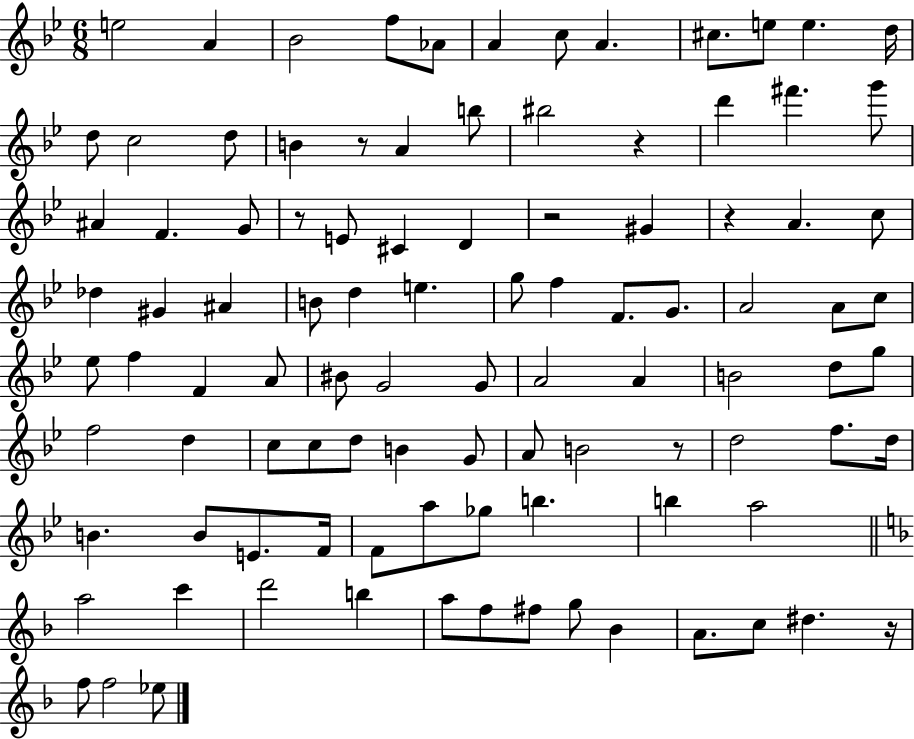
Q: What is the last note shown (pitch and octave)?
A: Eb5